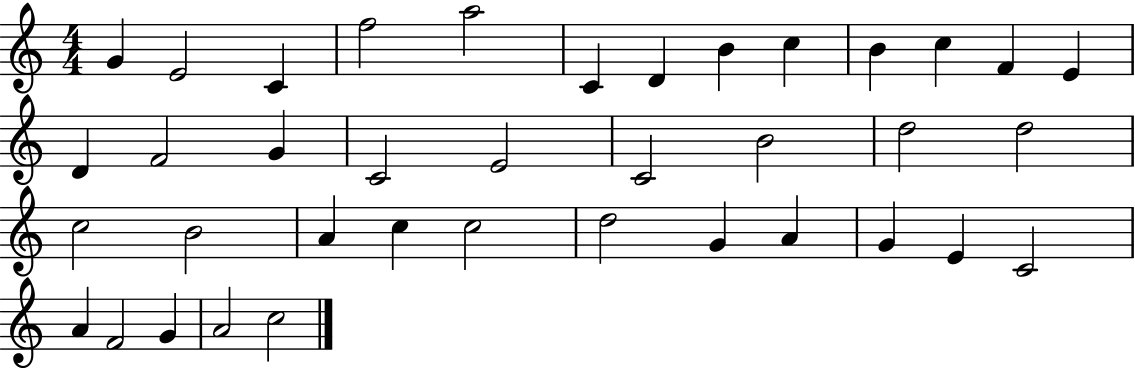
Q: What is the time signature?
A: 4/4